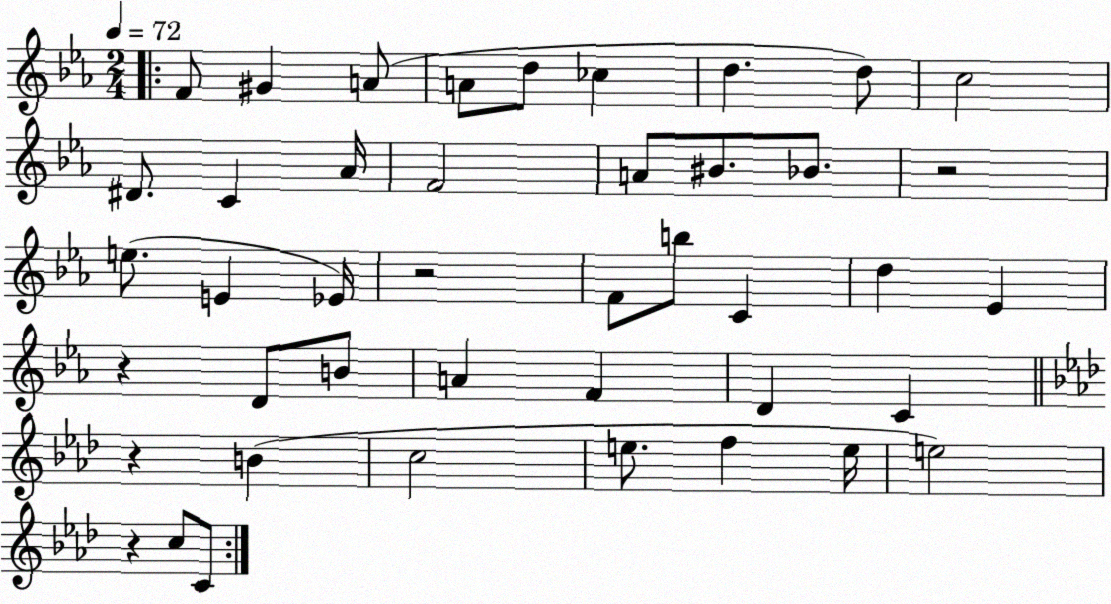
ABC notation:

X:1
T:
M:2/4
L:1/8
Q:1/4=72
K:Eb
|: F ^G2 (=A | =A d _c2 | d3 d) | c4 |
^D3/2 C2 A/2 | F4 | =A ^B3/2 _B3/2 | z4 |
(=e3/2 =E2 _E/2) | z4 | F =b C2 | d2 E2 |
z2 D =B | =A2 F2 | D2 C2 ||
K:Ab
z2 (=B2 | c4 | =e3/2 f2 =e/2 | =e4) |
z2 c C :|